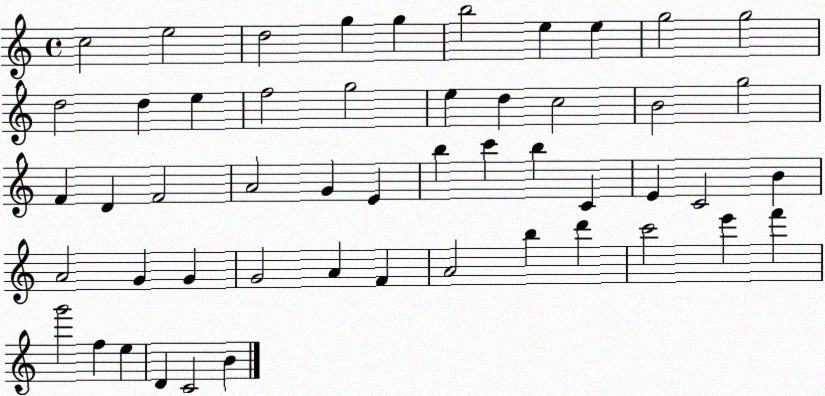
X:1
T:
M:C
L:1/8
K:C
c4 e4 | d4 g2 g2 | b4 e2 e2 | g4 g4 |
d4 d2 e2 | f4 g4 | e2 d2 c4 | B4 g4 |
F2 D2 F4 | A4 G2 E2 | b2 c'2 b2 C2 | E2 C4 B2 |
A4 G2 G2 | G4 A2 F2 | A4 b2 d'2 | c'4 e'2 f'2 |
g'4 f2 e2 | D2 C4 B2 |]